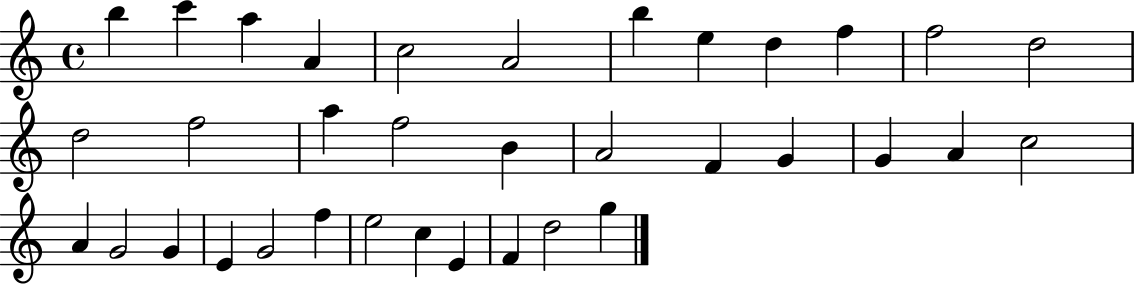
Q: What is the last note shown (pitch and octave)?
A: G5